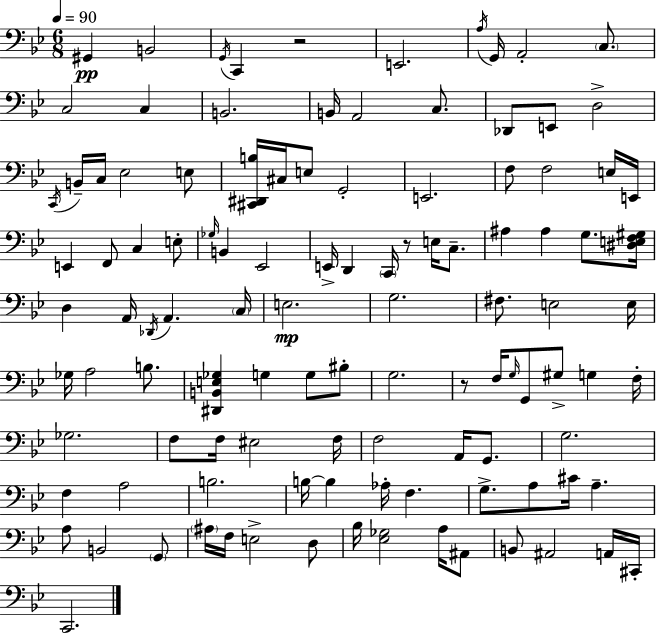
G#2/q B2/h {G2/s} C2/q R/h E2/h. {A3/s} G2/s A2/h C3/e. C3/h C3/q B2/h. B2/s A2/h C3/e. Db2/e E2/e D3/h {C2/s} B2/s C3/s Eb3/h E3/e [C#2,D#2,B3]/s C#3/s E3/e G2/h E2/h. F3/e F3/h E3/s E2/s E2/q F2/e C3/q E3/e {Gb3/s} B2/q Eb2/h E2/s D2/q C2/s R/e E3/s C3/e. A#3/q A#3/q G3/e. [D#3,E3,F3,G#3]/s D3/q A2/s {Db2/s} A2/q. C3/s E3/h. G3/h. F#3/e. E3/h E3/s Gb3/s A3/h B3/e. [D#2,B2,E3,Gb3]/q G3/q G3/e B#3/e G3/h. R/e F3/s {G3/s} G2/e G#3/e G3/q F3/s Gb3/h. F3/e F3/s E#3/h F3/s F3/h A2/s G2/e. G3/h. F3/q A3/h B3/h. B3/s B3/q Ab3/s F3/q. G3/e. A3/e C#4/s A3/q. A3/e B2/h G2/e A#3/s F3/s E3/h D3/e Bb3/s [Eb3,Gb3]/h A3/s A#2/e B2/e A#2/h A2/s C#2/s C2/h.